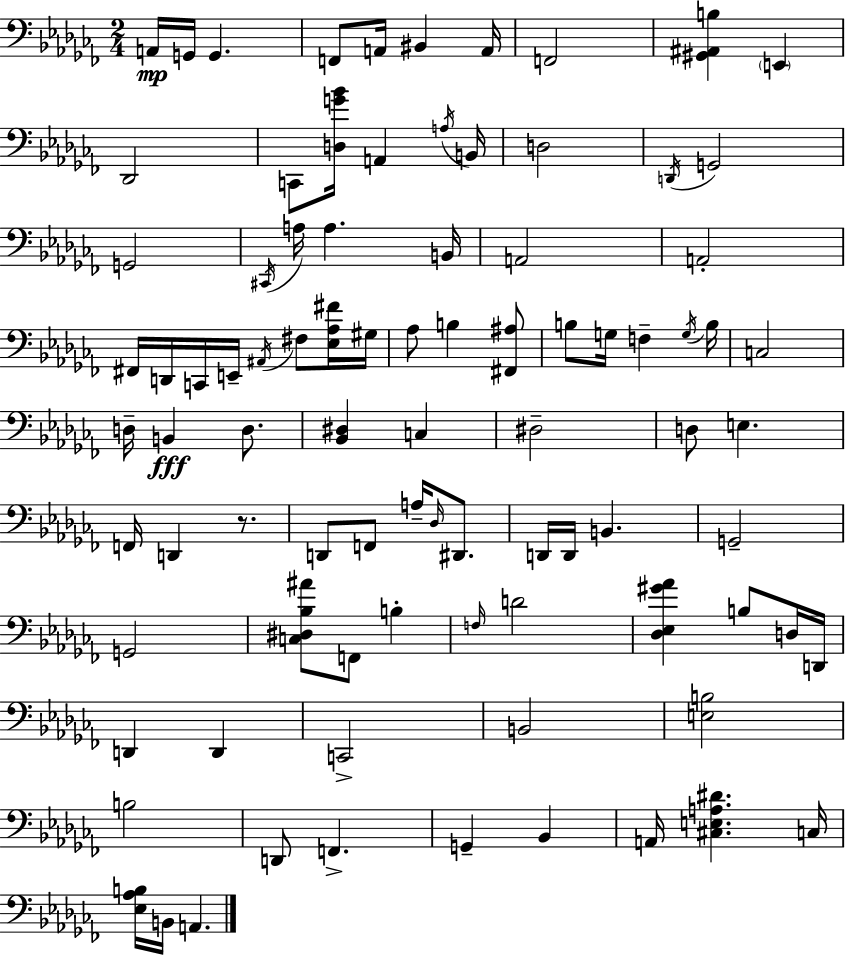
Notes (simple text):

A2/s G2/s G2/q. F2/e A2/s B#2/q A2/s F2/h [G#2,A#2,B3]/q E2/q Db2/h C2/e [D3,G4,Bb4]/s A2/q {A3/s} B2/s D3/h {D2/s} G2/h G2/h {C#2/s} A3/s A3/q. B2/s A2/h A2/h F#2/s D2/s C2/s E2/s {A#2/s} F#3/e [Eb3,Ab3,F#4]/s G#3/s Ab3/e B3/q [F#2,A#3]/e B3/e G3/s F3/q {G3/s} B3/s C3/h D3/s B2/q D3/e. [Bb2,D#3]/q C3/q D#3/h D3/e E3/q. F2/s D2/q R/e. D2/e F2/e A3/s {Db3/s} D#2/e. D2/s D2/s B2/q. G2/h G2/h [C3,D#3,Bb3,A#4]/e F2/e B3/q {F3/s} D4/h [Db3,Eb3,G#4,Ab4]/q B3/e D3/s D2/s D2/q D2/q C2/h B2/h [E3,B3]/h B3/h D2/e F2/q. G2/q Bb2/q A2/s [C#3,E3,A3,D#4]/q. C3/s [Eb3,Ab3,B3]/s B2/s A2/q.